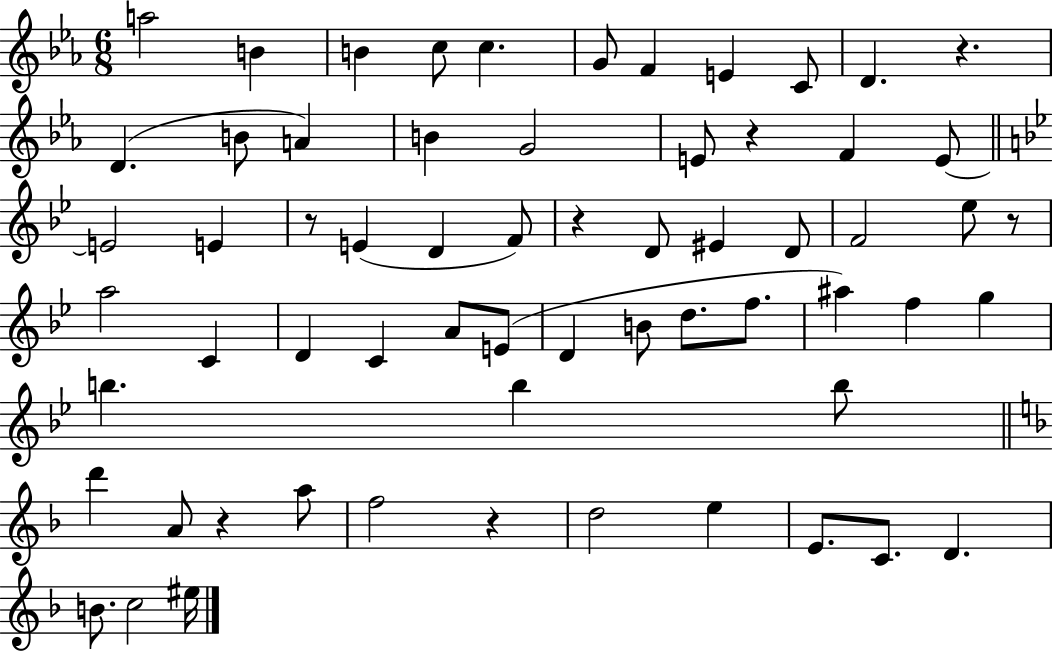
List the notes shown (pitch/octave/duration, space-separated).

A5/h B4/q B4/q C5/e C5/q. G4/e F4/q E4/q C4/e D4/q. R/q. D4/q. B4/e A4/q B4/q G4/h E4/e R/q F4/q E4/e E4/h E4/q R/e E4/q D4/q F4/e R/q D4/e E#4/q D4/e F4/h Eb5/e R/e A5/h C4/q D4/q C4/q A4/e E4/e D4/q B4/e D5/e. F5/e. A#5/q F5/q G5/q B5/q. B5/q B5/e D6/q A4/e R/q A5/e F5/h R/q D5/h E5/q E4/e. C4/e. D4/q. B4/e. C5/h E#5/s